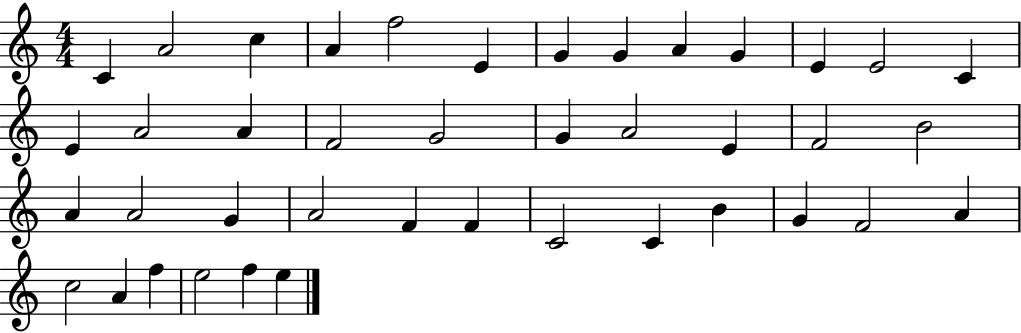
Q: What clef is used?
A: treble